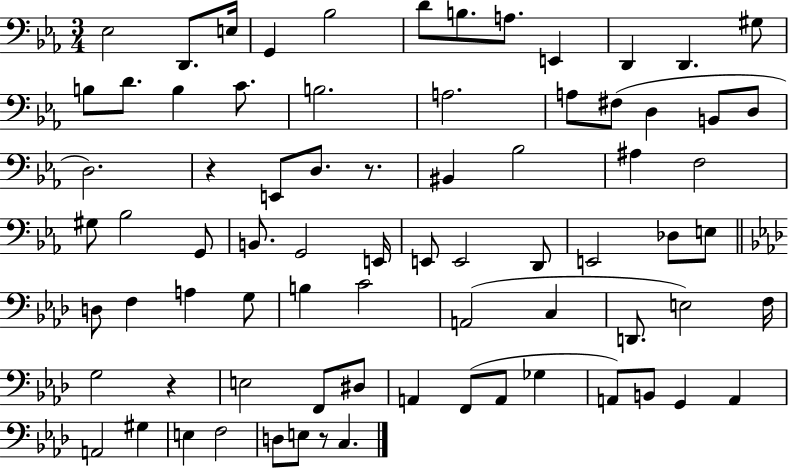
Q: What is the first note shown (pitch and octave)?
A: Eb3